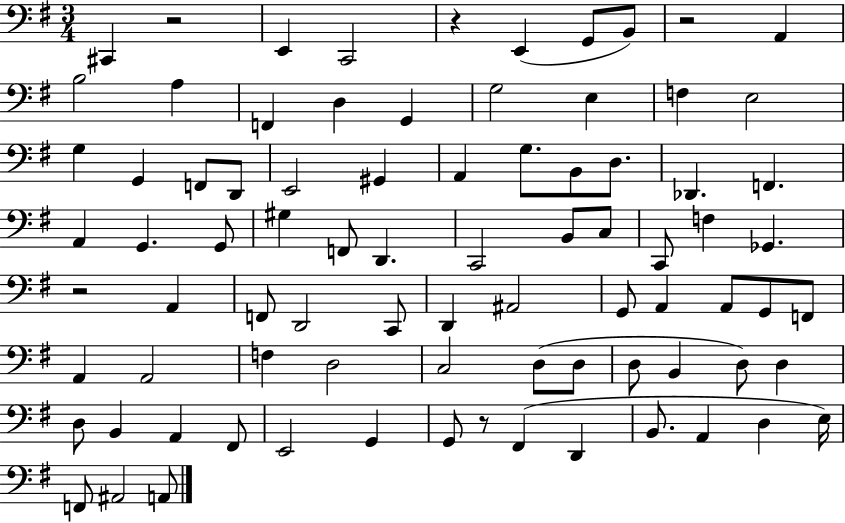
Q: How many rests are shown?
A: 5